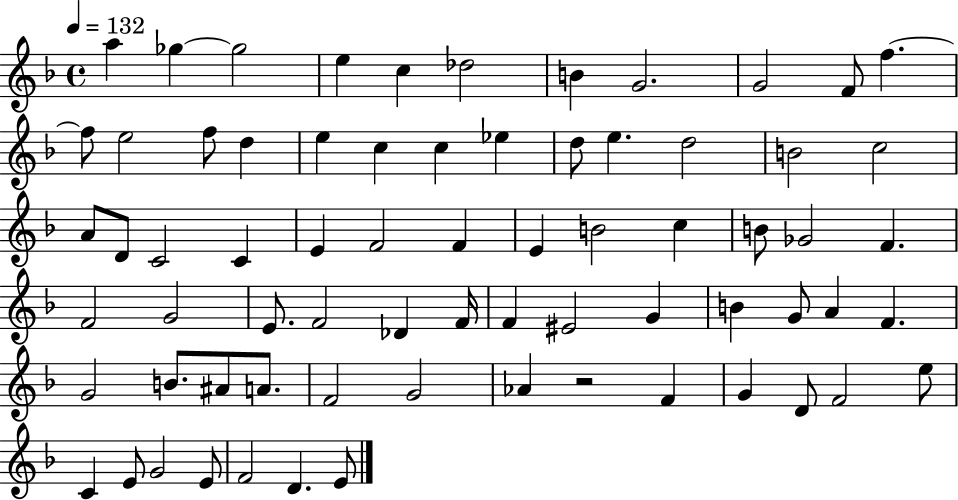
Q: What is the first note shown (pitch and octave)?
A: A5